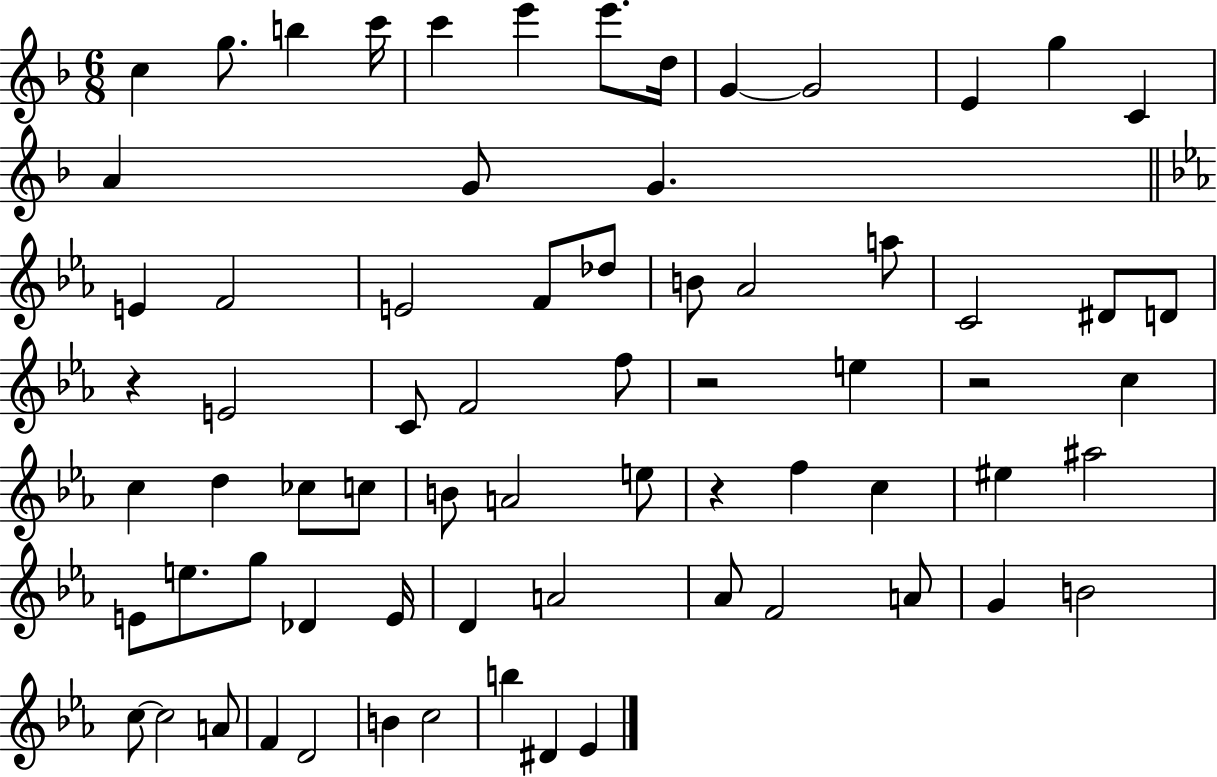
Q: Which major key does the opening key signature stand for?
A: F major